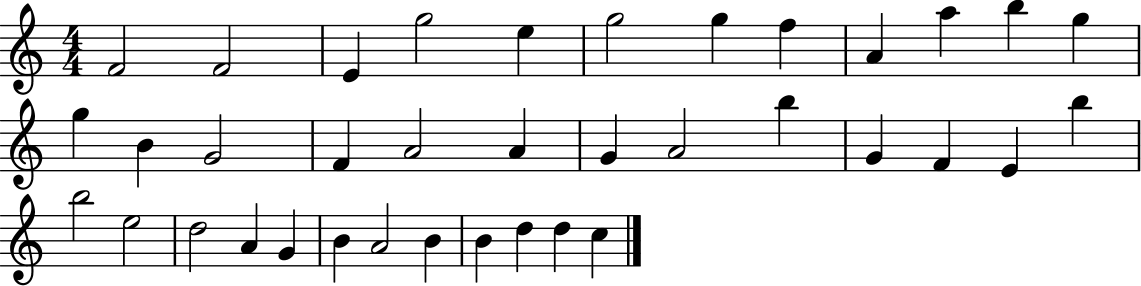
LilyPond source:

{
  \clef treble
  \numericTimeSignature
  \time 4/4
  \key c \major
  f'2 f'2 | e'4 g''2 e''4 | g''2 g''4 f''4 | a'4 a''4 b''4 g''4 | \break g''4 b'4 g'2 | f'4 a'2 a'4 | g'4 a'2 b''4 | g'4 f'4 e'4 b''4 | \break b''2 e''2 | d''2 a'4 g'4 | b'4 a'2 b'4 | b'4 d''4 d''4 c''4 | \break \bar "|."
}